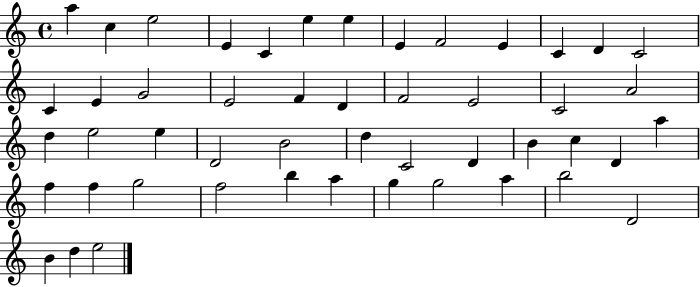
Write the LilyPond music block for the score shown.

{
  \clef treble
  \time 4/4
  \defaultTimeSignature
  \key c \major
  a''4 c''4 e''2 | e'4 c'4 e''4 e''4 | e'4 f'2 e'4 | c'4 d'4 c'2 | \break c'4 e'4 g'2 | e'2 f'4 d'4 | f'2 e'2 | c'2 a'2 | \break d''4 e''2 e''4 | d'2 b'2 | d''4 c'2 d'4 | b'4 c''4 d'4 a''4 | \break f''4 f''4 g''2 | f''2 b''4 a''4 | g''4 g''2 a''4 | b''2 d'2 | \break b'4 d''4 e''2 | \bar "|."
}